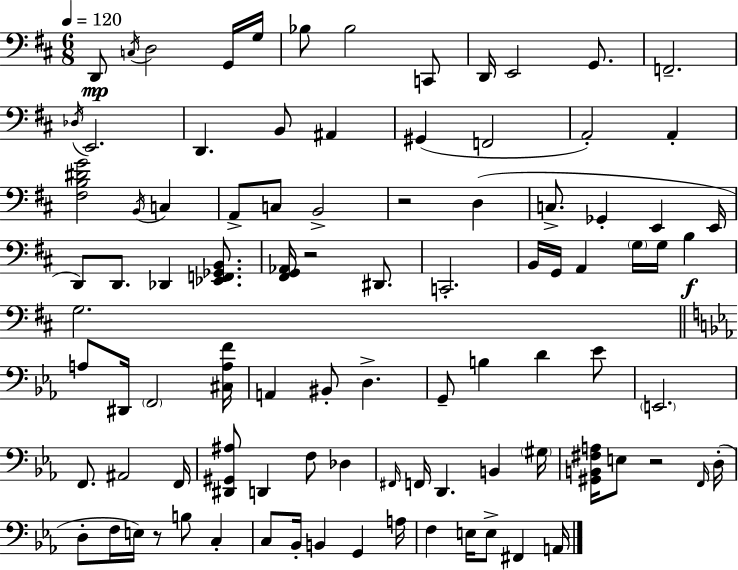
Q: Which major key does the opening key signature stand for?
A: D major